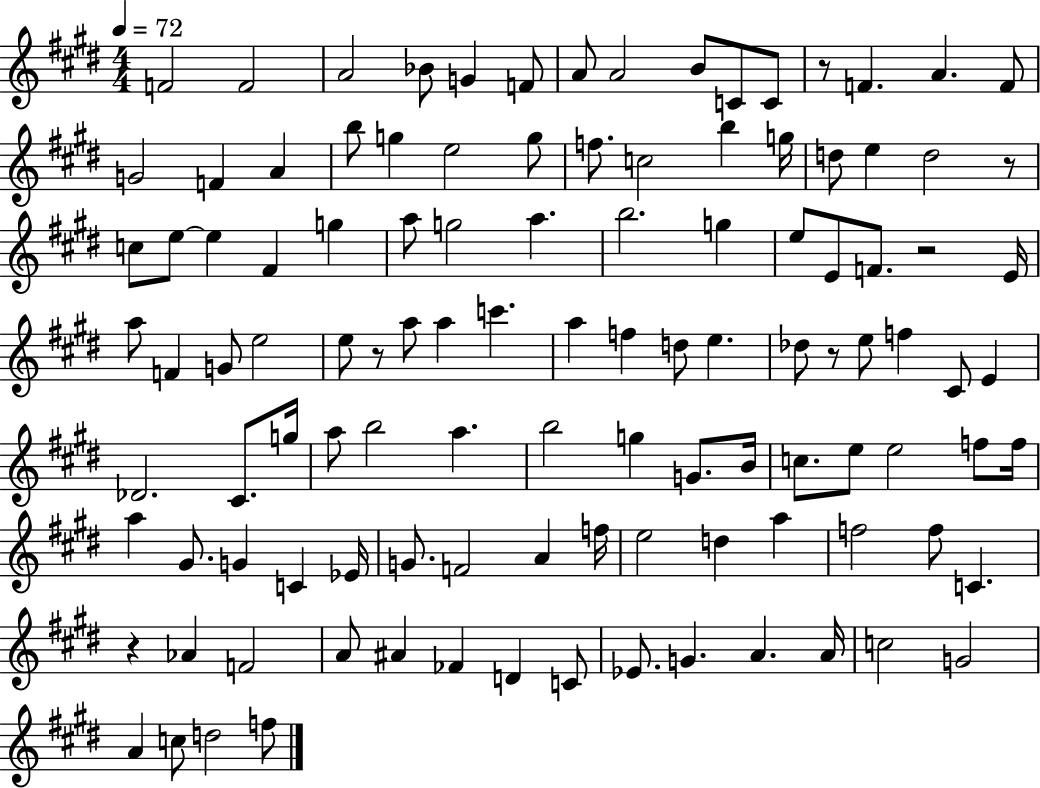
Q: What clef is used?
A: treble